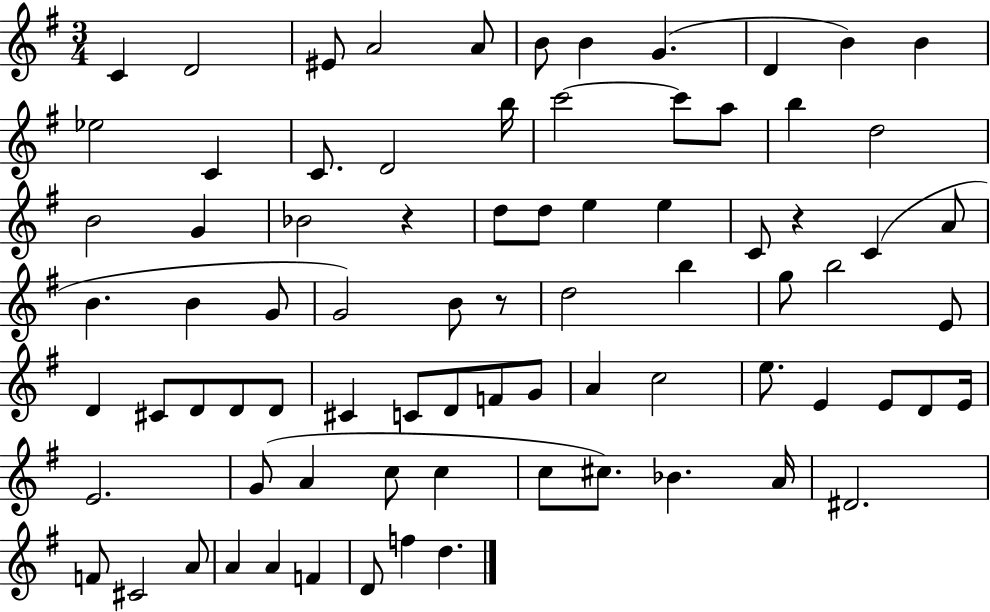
{
  \clef treble
  \numericTimeSignature
  \time 3/4
  \key g \major
  c'4 d'2 | eis'8 a'2 a'8 | b'8 b'4 g'4.( | d'4 b'4) b'4 | \break ees''2 c'4 | c'8. d'2 b''16 | c'''2~ c'''8 a''8 | b''4 d''2 | \break b'2 g'4 | bes'2 r4 | d''8 d''8 e''4 e''4 | c'8 r4 c'4( a'8 | \break b'4. b'4 g'8 | g'2) b'8 r8 | d''2 b''4 | g''8 b''2 e'8 | \break d'4 cis'8 d'8 d'8 d'8 | cis'4 c'8 d'8 f'8 g'8 | a'4 c''2 | e''8. e'4 e'8 d'8 e'16 | \break e'2. | g'8( a'4 c''8 c''4 | c''8 cis''8.) bes'4. a'16 | dis'2. | \break f'8 cis'2 a'8 | a'4 a'4 f'4 | d'8 f''4 d''4. | \bar "|."
}